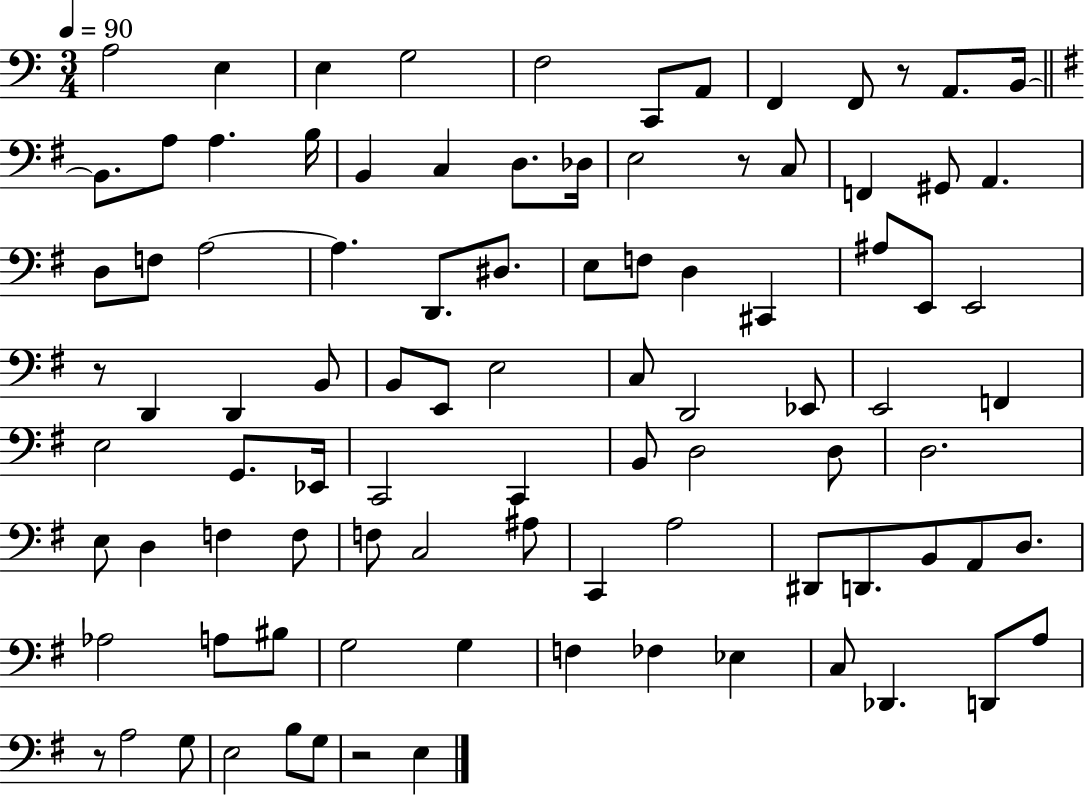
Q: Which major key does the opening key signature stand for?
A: C major